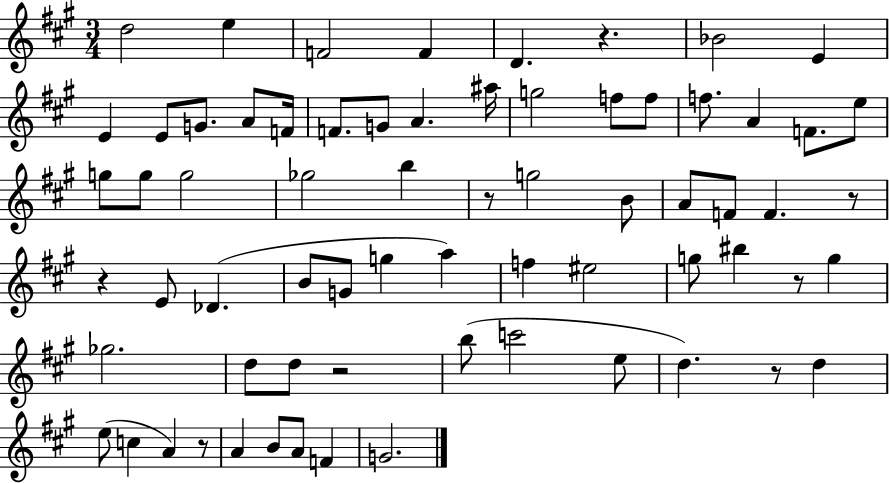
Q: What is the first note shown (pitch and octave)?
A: D5